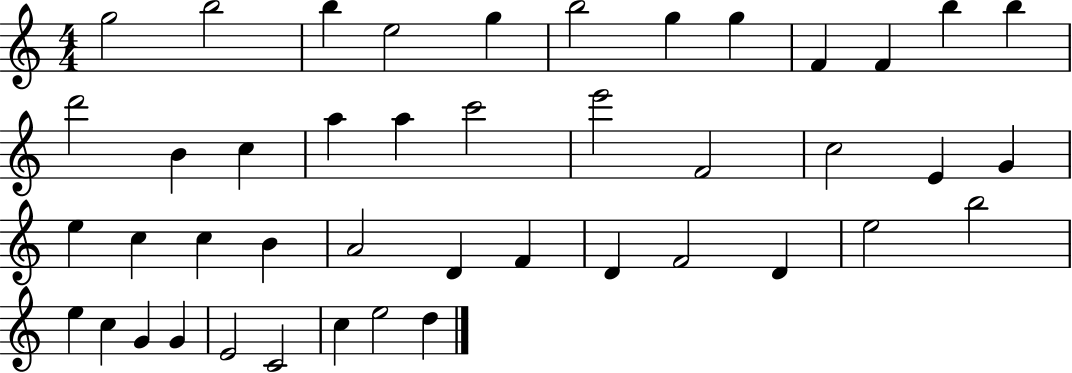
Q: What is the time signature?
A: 4/4